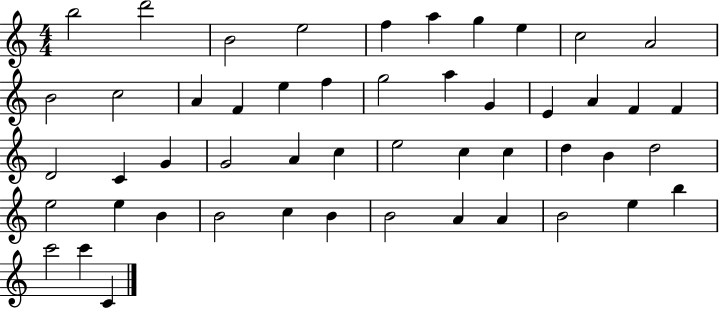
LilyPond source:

{
  \clef treble
  \numericTimeSignature
  \time 4/4
  \key c \major
  b''2 d'''2 | b'2 e''2 | f''4 a''4 g''4 e''4 | c''2 a'2 | \break b'2 c''2 | a'4 f'4 e''4 f''4 | g''2 a''4 g'4 | e'4 a'4 f'4 f'4 | \break d'2 c'4 g'4 | g'2 a'4 c''4 | e''2 c''4 c''4 | d''4 b'4 d''2 | \break e''2 e''4 b'4 | b'2 c''4 b'4 | b'2 a'4 a'4 | b'2 e''4 b''4 | \break c'''2 c'''4 c'4 | \bar "|."
}